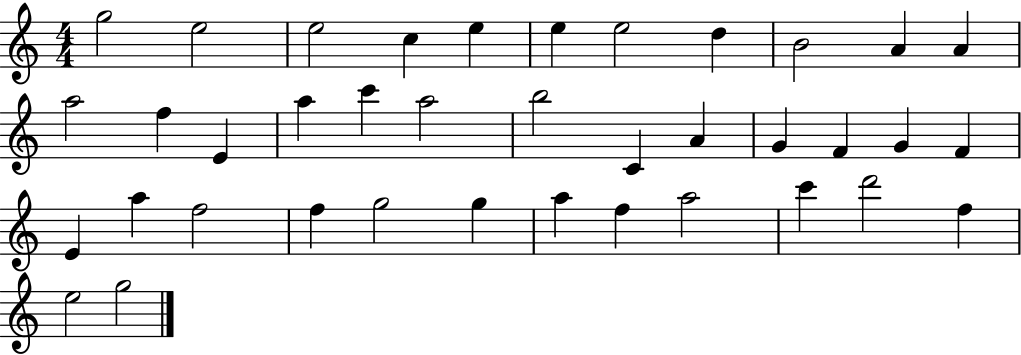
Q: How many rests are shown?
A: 0